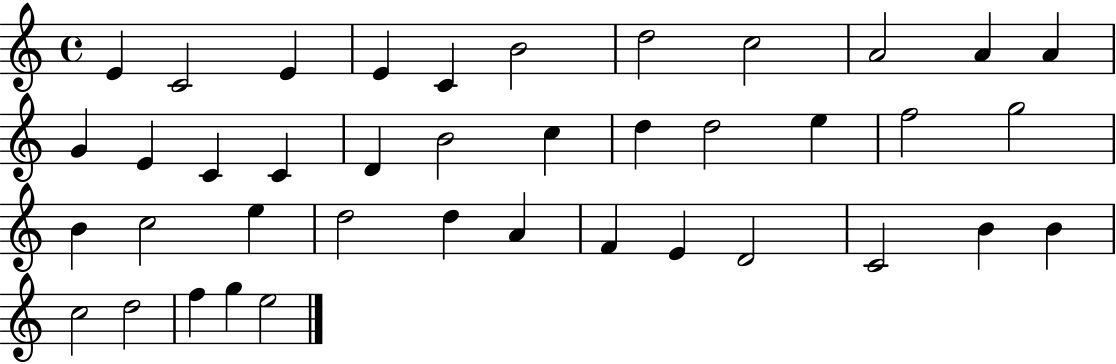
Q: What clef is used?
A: treble